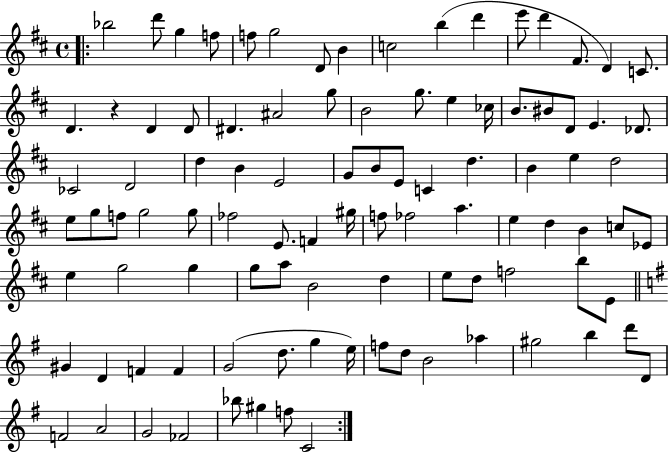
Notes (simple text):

Bb5/h D6/e G5/q F5/e F5/e G5/h D4/e B4/q C5/h B5/q D6/q E6/e D6/q F#4/e. D4/q C4/e. D4/q. R/q D4/q D4/e D#4/q. A#4/h G5/e B4/h G5/e. E5/q Cb5/s B4/e. B#4/e D4/e E4/q. Db4/e. Cb4/h D4/h D5/q B4/q E4/h G4/e B4/e E4/e C4/q D5/q. B4/q E5/q D5/h E5/e G5/e F5/e G5/h G5/e Fb5/h E4/e. F4/q G#5/s F5/e Fb5/h A5/q. E5/q D5/q B4/q C5/e Eb4/e E5/q G5/h G5/q G5/e A5/e B4/h D5/q E5/e D5/e F5/h B5/e E4/e G#4/q D4/q F4/q F4/q G4/h D5/e. G5/q E5/s F5/e D5/e B4/h Ab5/q G#5/h B5/q D6/e D4/e F4/h A4/h G4/h Fb4/h Bb5/e G#5/q F5/e C4/h